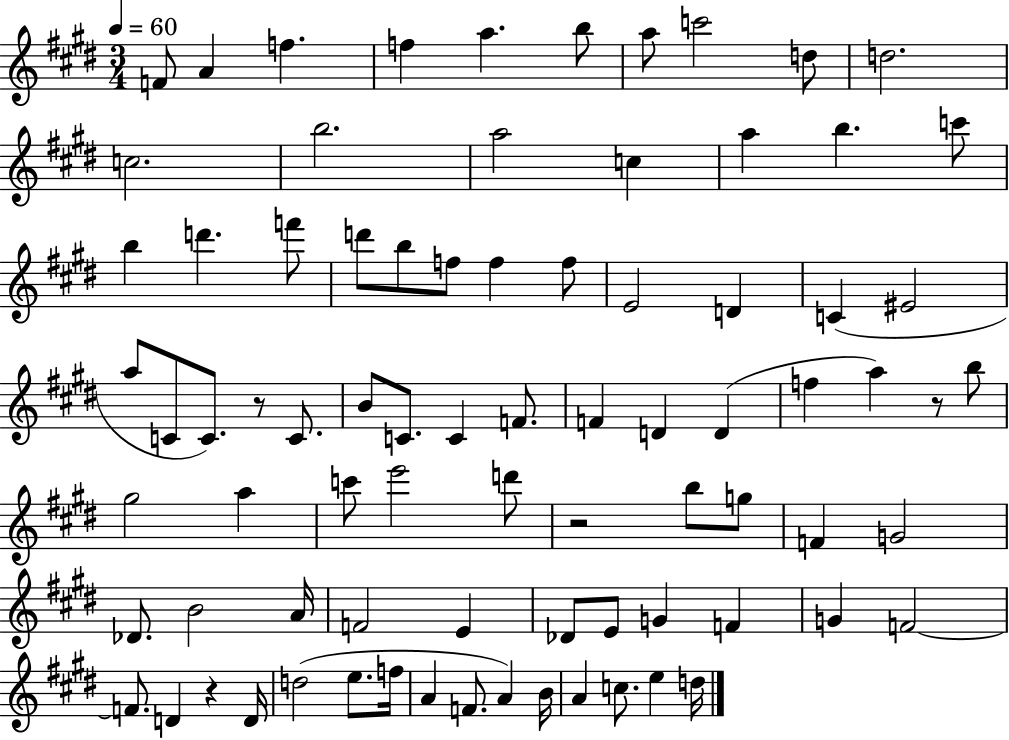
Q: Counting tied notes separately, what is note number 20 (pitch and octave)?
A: F6